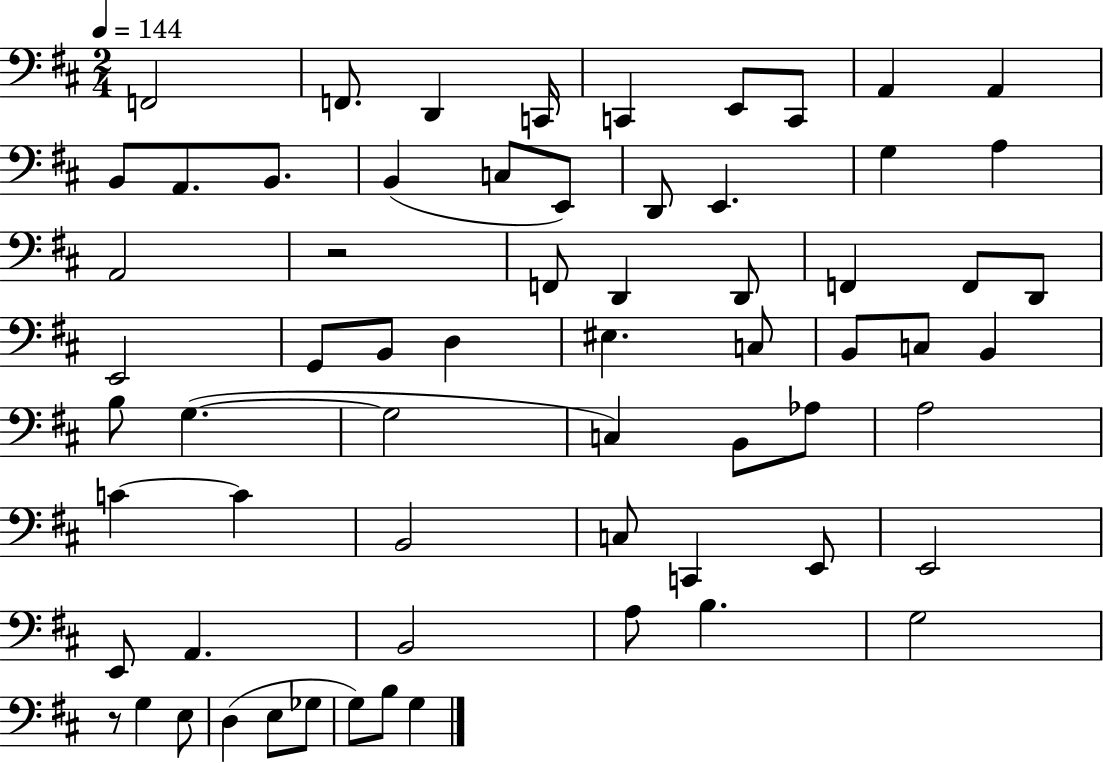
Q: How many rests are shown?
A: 2